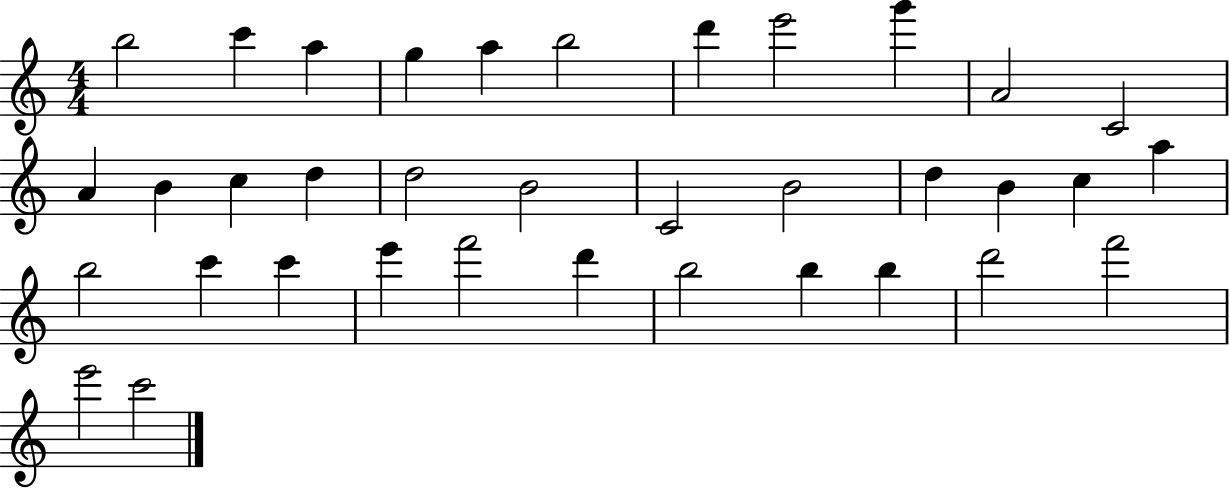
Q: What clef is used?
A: treble